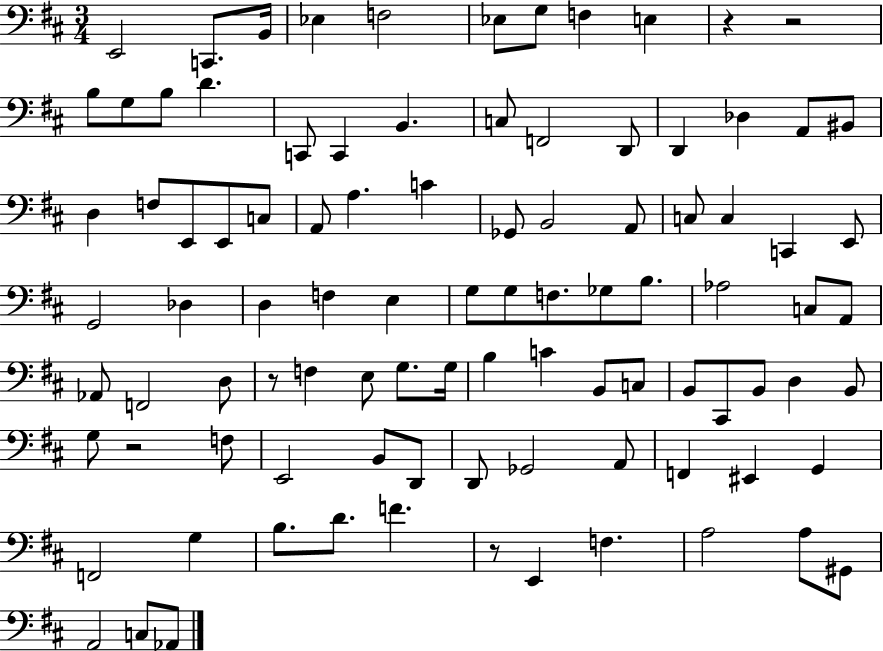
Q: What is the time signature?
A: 3/4